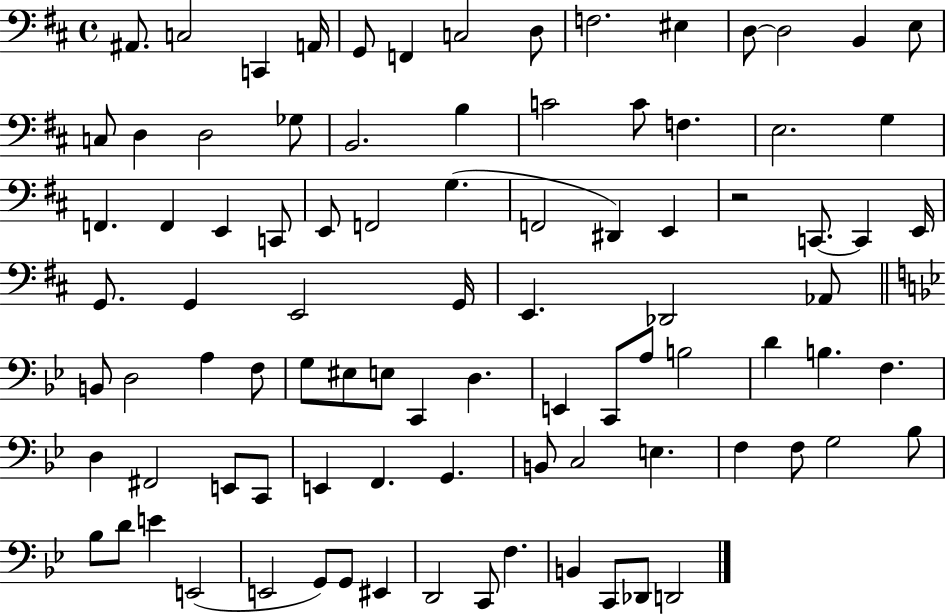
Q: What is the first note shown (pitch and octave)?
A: A#2